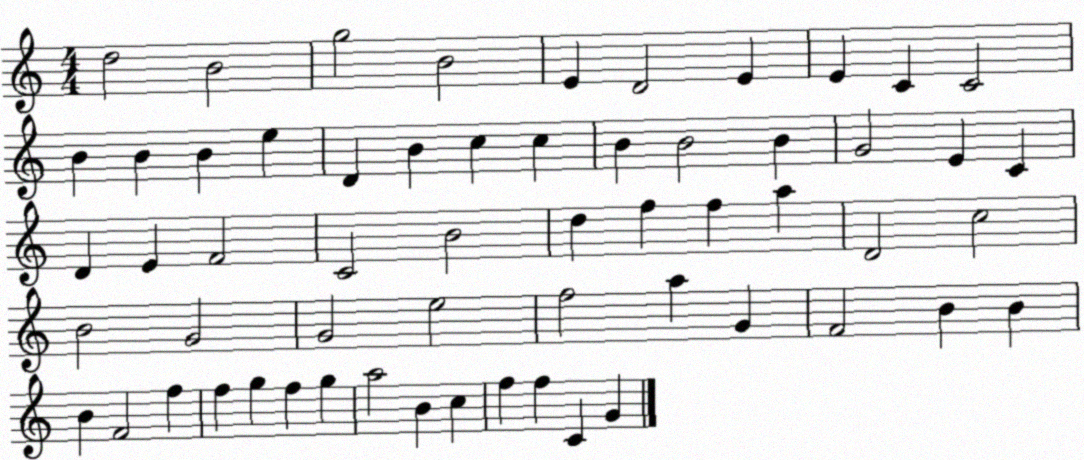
X:1
T:
M:4/4
L:1/8
K:C
d4 B4 | g4 B4 | E2 D4 E2 | E2 C2 C4 |
B2 B2 B2 e2 | D2 B2 c2 c2 | B2 B4 B2 | G4 E2 C2 |
D2 E2 F4 | C4 B4 | d2 f2 f2 a2 | D4 c4 |
B4 G4 | G4 e4 | f4 a2 G2 | F4 B2 B2 |
B2 F4 f2 | f2 g2 f2 g2 | a4 B2 c2 | f2 f2 C2 G2 |]